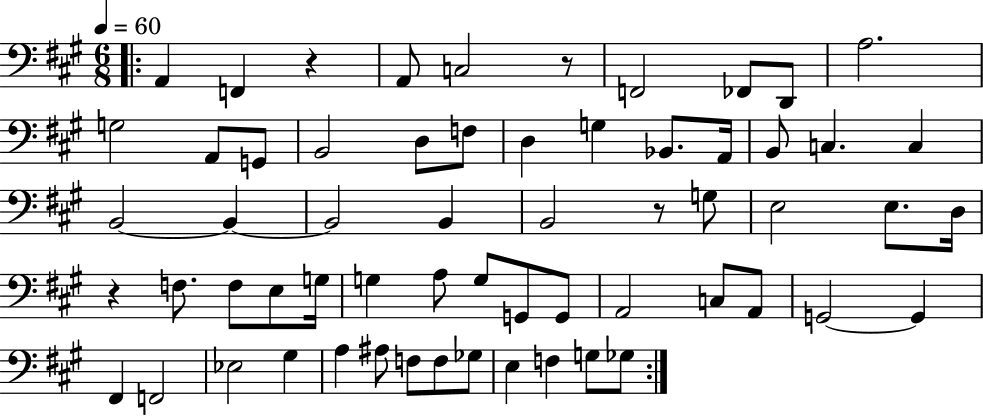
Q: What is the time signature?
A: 6/8